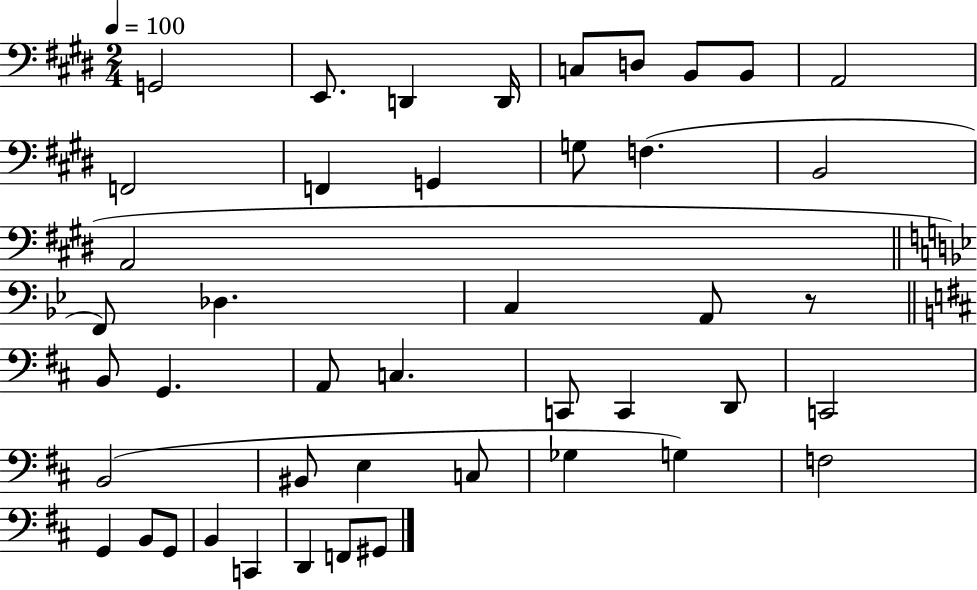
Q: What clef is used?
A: bass